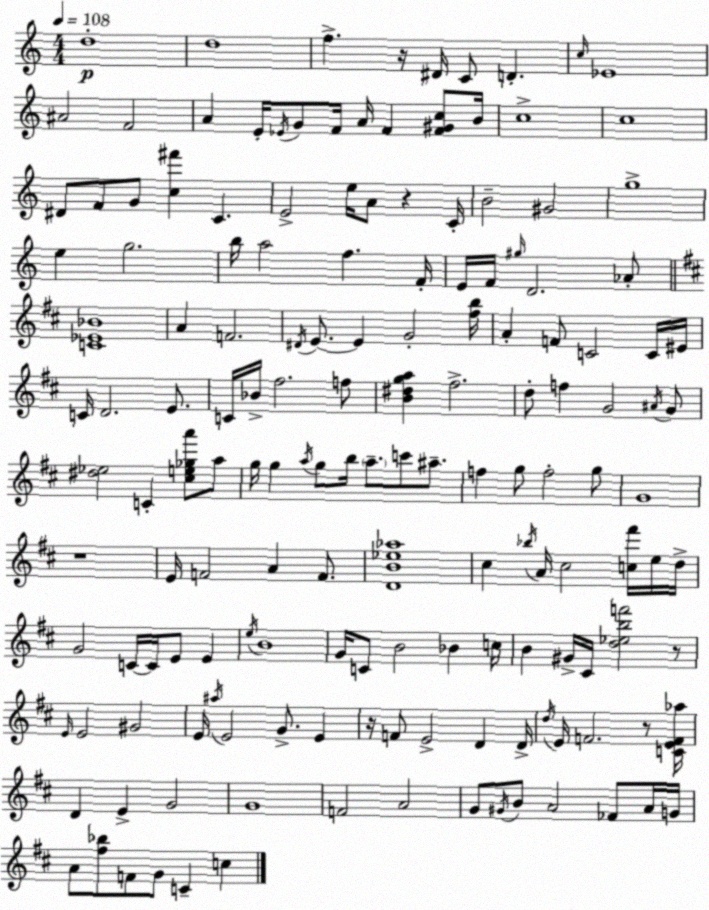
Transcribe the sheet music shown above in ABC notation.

X:1
T:
M:4/4
L:1/8
Q:1/4=108
K:Am
!p!.d8 | d8 | !accent!f3 z/2 ^D/2 C .=D3 | {c/2} _E8 |
^A4 F4 | A2 .E/2 {/_E/2} G F/2 A/2 F2 [F^Gc] B/2 | !accent!c8 | c8 |
^D F G [c^f']2 C3 | !accent!E4 e/2 A z2 .C/2 | !tenuto!B4 ^G4 | !accent!g8 |
e2 g6 | b/2 a4 f3 .F/2 | E/2 F/2 {^g/2} D6 ._A ||
K:Bm
[=C_E_B]8 | A2 =F6 | {/^D/2} E3/2- E2 .G4 [fb]/2 | .A2 =F =C4 =C/2 ^E/2 |
=C/2 D6 E3/2 | =C/2 !accent!_B/2 f6 =f | [B^dga]2 !accent!f6 | .d =f2 G4 {/^A/2} G |
[^d_e]4 .=C2 [^c=e_ga'] a | g/2 g2 {/a/2} g b/2 !tenuto!a3/2 =c' !tenuto!^a3/2 | =f2 g .=f4 g | G8 |
z8 | E/2 =F4 A2 =F3/2 | [DB_e_a]8 | c2 {/_b/2} A/2 c4 [=cf']/2 e/2 !accent!d/2 |
G4 =C/2- =C/2 E E2 | {/e/2} B8 | G/2 =C B4 _B2 =c/2 | B2 !accent!^G/2 C/2 [d_eb=f']4 z |
{E/2} E4 ^G4 | E/2 {/^a/2} E4 !accent!G3/2 E2 | z/2 =F !accent!E4 D2 !accent!D/2 | {/d/2} E/2 =F6 z [=CE=F_a]/2 |
D2 !accent!E2 G4 | G8 | =F4 A4 | G {/^G/2} B A4 _F A/2 =G/2 |
A [f_b] =F G !tenuto!=C2 =c2 |]